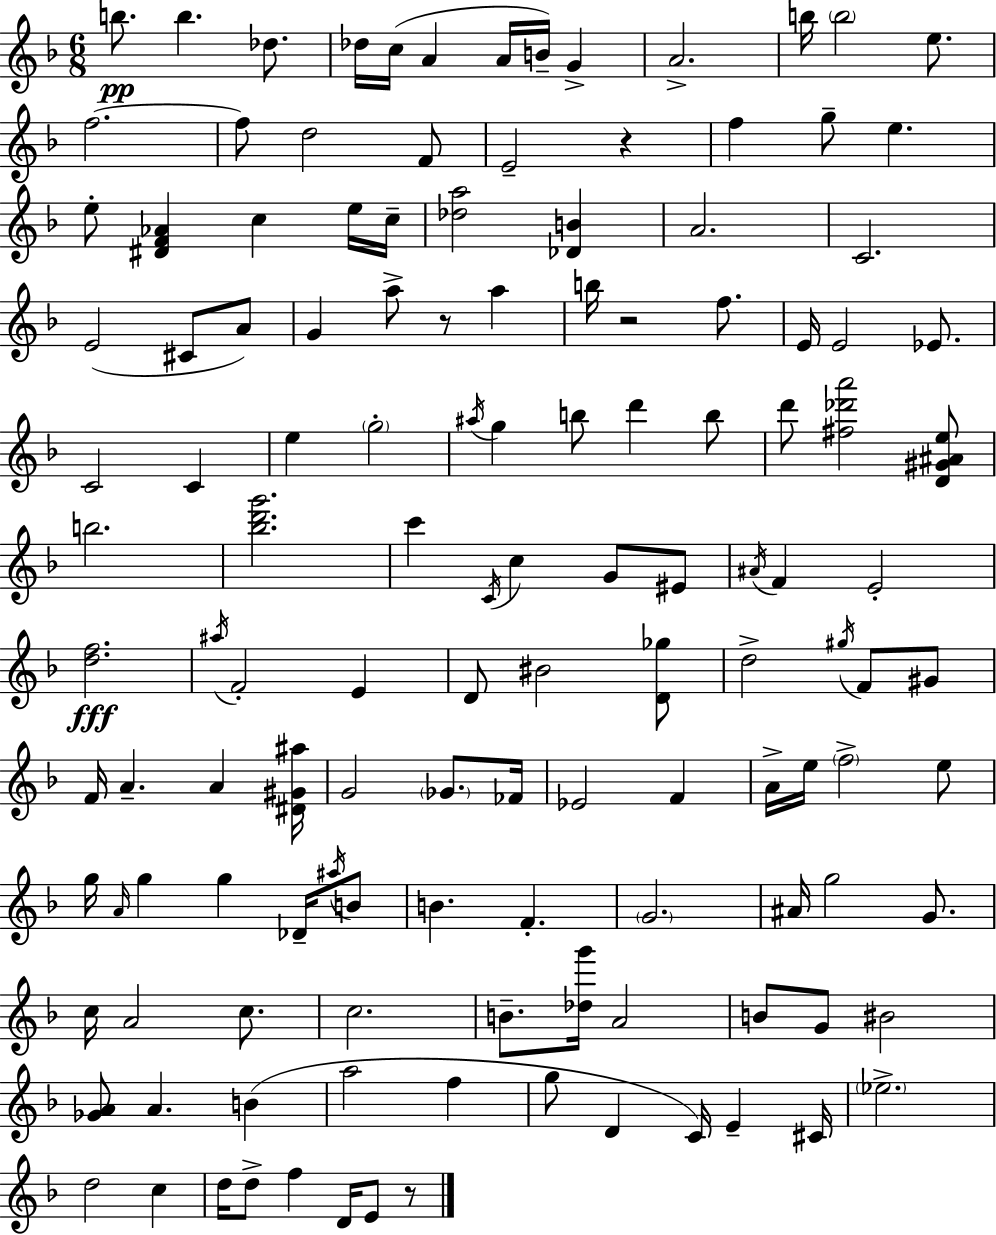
X:1
T:
M:6/8
L:1/8
K:Dm
!pp!=b3/2 =b3 _d3/2 | _d/2 (c/2 A2 A/2 !tenuto!=B/2) !accent!G2 | !accent!A6 | =b/2 =b4 e3/2 |
f6- | f d4 F | !tenuto!E4 z2 | f2 !tenuto!g e3 |
.e [^DF_A]2 c2 e/2 !tenuto!c/2 | [_da]4 [_D=B]2 | A6 | C6 |
(E4 ^C A) | G2 !accent!a z a2 | =b/2 z4 f3/2 | E/2 E4 _E3/2 |
C4 C2 | e2 .g4 | {/^a/2} g2 =b d'2 =b | d' [^f_d'a']4 [=D^G^Ae] |
=b6 | [bd'g']6 | c'2 {/C/2} c2 G ^E | {/^A/2} F2 .E4 |
!fff![df]6 | {/^a/2} .F4 E2 | D ^B4 [D_g] | !accent!d4 {/^g/2} F ^G |
F/2 !tenuto!A3 A2 [^D^G^a]/2 | G4 _G3/2 _F/2 | _E4 F2 | !accent!A/2 e/2 !accent!f4 e |
g/2 {A/2} g2 g2 !tenuto!_D/2 {/^a/2} =B | =B3 .F3 | G6 | ^A/2 g4 G3/2 |
c/2 A4 c3/2 | c6 | !tenuto!=B3/2 [_dg']/2 A4 | =B G ^B4 |
[_GA] A3 (=B2 | a4 f2 | g D2 C/2) !tenuto!E2 ^C/2 | !accent!_e6 |
d4 c2 | d/2 !accent!d f2 D/2 E z |]